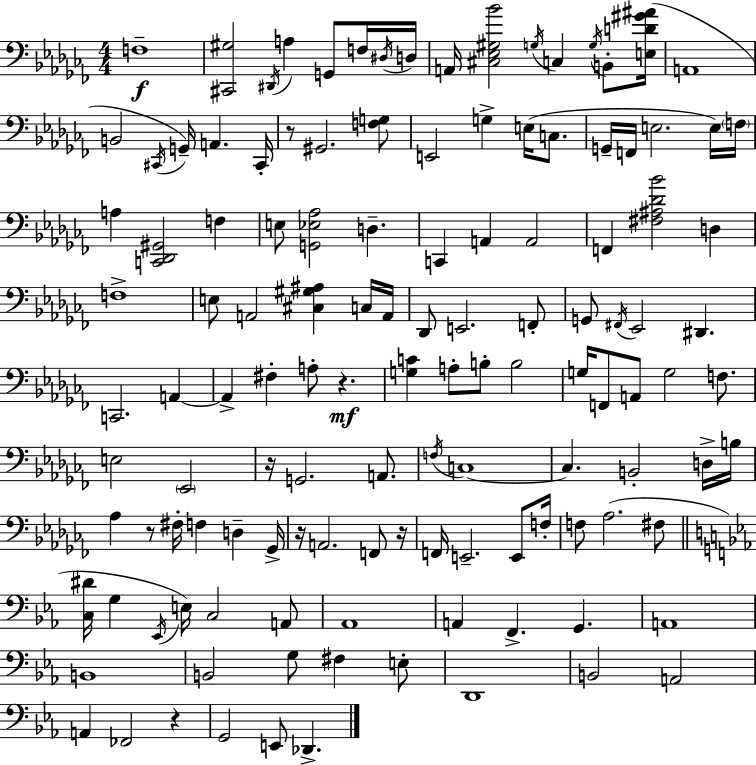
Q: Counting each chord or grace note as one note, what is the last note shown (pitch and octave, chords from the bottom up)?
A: Db2